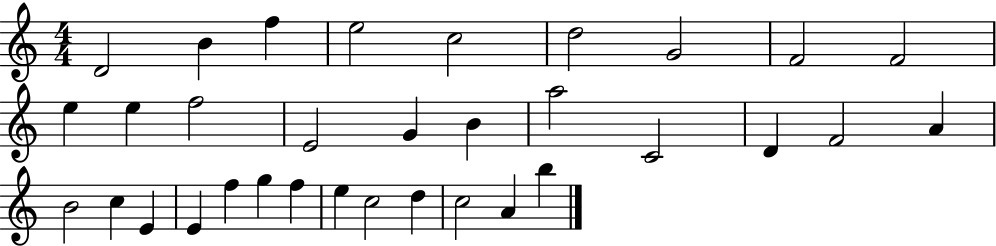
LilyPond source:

{
  \clef treble
  \numericTimeSignature
  \time 4/4
  \key c \major
  d'2 b'4 f''4 | e''2 c''2 | d''2 g'2 | f'2 f'2 | \break e''4 e''4 f''2 | e'2 g'4 b'4 | a''2 c'2 | d'4 f'2 a'4 | \break b'2 c''4 e'4 | e'4 f''4 g''4 f''4 | e''4 c''2 d''4 | c''2 a'4 b''4 | \break \bar "|."
}